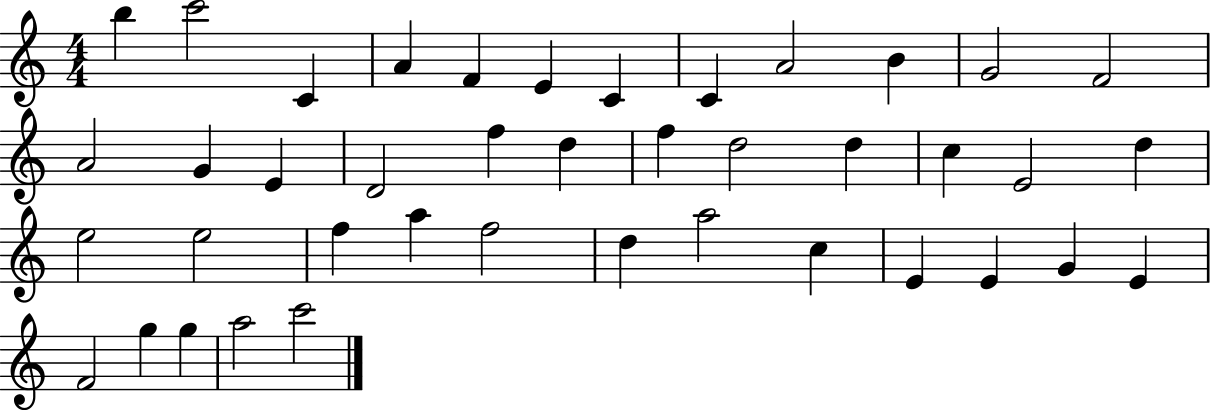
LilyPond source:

{
  \clef treble
  \numericTimeSignature
  \time 4/4
  \key c \major
  b''4 c'''2 c'4 | a'4 f'4 e'4 c'4 | c'4 a'2 b'4 | g'2 f'2 | \break a'2 g'4 e'4 | d'2 f''4 d''4 | f''4 d''2 d''4 | c''4 e'2 d''4 | \break e''2 e''2 | f''4 a''4 f''2 | d''4 a''2 c''4 | e'4 e'4 g'4 e'4 | \break f'2 g''4 g''4 | a''2 c'''2 | \bar "|."
}